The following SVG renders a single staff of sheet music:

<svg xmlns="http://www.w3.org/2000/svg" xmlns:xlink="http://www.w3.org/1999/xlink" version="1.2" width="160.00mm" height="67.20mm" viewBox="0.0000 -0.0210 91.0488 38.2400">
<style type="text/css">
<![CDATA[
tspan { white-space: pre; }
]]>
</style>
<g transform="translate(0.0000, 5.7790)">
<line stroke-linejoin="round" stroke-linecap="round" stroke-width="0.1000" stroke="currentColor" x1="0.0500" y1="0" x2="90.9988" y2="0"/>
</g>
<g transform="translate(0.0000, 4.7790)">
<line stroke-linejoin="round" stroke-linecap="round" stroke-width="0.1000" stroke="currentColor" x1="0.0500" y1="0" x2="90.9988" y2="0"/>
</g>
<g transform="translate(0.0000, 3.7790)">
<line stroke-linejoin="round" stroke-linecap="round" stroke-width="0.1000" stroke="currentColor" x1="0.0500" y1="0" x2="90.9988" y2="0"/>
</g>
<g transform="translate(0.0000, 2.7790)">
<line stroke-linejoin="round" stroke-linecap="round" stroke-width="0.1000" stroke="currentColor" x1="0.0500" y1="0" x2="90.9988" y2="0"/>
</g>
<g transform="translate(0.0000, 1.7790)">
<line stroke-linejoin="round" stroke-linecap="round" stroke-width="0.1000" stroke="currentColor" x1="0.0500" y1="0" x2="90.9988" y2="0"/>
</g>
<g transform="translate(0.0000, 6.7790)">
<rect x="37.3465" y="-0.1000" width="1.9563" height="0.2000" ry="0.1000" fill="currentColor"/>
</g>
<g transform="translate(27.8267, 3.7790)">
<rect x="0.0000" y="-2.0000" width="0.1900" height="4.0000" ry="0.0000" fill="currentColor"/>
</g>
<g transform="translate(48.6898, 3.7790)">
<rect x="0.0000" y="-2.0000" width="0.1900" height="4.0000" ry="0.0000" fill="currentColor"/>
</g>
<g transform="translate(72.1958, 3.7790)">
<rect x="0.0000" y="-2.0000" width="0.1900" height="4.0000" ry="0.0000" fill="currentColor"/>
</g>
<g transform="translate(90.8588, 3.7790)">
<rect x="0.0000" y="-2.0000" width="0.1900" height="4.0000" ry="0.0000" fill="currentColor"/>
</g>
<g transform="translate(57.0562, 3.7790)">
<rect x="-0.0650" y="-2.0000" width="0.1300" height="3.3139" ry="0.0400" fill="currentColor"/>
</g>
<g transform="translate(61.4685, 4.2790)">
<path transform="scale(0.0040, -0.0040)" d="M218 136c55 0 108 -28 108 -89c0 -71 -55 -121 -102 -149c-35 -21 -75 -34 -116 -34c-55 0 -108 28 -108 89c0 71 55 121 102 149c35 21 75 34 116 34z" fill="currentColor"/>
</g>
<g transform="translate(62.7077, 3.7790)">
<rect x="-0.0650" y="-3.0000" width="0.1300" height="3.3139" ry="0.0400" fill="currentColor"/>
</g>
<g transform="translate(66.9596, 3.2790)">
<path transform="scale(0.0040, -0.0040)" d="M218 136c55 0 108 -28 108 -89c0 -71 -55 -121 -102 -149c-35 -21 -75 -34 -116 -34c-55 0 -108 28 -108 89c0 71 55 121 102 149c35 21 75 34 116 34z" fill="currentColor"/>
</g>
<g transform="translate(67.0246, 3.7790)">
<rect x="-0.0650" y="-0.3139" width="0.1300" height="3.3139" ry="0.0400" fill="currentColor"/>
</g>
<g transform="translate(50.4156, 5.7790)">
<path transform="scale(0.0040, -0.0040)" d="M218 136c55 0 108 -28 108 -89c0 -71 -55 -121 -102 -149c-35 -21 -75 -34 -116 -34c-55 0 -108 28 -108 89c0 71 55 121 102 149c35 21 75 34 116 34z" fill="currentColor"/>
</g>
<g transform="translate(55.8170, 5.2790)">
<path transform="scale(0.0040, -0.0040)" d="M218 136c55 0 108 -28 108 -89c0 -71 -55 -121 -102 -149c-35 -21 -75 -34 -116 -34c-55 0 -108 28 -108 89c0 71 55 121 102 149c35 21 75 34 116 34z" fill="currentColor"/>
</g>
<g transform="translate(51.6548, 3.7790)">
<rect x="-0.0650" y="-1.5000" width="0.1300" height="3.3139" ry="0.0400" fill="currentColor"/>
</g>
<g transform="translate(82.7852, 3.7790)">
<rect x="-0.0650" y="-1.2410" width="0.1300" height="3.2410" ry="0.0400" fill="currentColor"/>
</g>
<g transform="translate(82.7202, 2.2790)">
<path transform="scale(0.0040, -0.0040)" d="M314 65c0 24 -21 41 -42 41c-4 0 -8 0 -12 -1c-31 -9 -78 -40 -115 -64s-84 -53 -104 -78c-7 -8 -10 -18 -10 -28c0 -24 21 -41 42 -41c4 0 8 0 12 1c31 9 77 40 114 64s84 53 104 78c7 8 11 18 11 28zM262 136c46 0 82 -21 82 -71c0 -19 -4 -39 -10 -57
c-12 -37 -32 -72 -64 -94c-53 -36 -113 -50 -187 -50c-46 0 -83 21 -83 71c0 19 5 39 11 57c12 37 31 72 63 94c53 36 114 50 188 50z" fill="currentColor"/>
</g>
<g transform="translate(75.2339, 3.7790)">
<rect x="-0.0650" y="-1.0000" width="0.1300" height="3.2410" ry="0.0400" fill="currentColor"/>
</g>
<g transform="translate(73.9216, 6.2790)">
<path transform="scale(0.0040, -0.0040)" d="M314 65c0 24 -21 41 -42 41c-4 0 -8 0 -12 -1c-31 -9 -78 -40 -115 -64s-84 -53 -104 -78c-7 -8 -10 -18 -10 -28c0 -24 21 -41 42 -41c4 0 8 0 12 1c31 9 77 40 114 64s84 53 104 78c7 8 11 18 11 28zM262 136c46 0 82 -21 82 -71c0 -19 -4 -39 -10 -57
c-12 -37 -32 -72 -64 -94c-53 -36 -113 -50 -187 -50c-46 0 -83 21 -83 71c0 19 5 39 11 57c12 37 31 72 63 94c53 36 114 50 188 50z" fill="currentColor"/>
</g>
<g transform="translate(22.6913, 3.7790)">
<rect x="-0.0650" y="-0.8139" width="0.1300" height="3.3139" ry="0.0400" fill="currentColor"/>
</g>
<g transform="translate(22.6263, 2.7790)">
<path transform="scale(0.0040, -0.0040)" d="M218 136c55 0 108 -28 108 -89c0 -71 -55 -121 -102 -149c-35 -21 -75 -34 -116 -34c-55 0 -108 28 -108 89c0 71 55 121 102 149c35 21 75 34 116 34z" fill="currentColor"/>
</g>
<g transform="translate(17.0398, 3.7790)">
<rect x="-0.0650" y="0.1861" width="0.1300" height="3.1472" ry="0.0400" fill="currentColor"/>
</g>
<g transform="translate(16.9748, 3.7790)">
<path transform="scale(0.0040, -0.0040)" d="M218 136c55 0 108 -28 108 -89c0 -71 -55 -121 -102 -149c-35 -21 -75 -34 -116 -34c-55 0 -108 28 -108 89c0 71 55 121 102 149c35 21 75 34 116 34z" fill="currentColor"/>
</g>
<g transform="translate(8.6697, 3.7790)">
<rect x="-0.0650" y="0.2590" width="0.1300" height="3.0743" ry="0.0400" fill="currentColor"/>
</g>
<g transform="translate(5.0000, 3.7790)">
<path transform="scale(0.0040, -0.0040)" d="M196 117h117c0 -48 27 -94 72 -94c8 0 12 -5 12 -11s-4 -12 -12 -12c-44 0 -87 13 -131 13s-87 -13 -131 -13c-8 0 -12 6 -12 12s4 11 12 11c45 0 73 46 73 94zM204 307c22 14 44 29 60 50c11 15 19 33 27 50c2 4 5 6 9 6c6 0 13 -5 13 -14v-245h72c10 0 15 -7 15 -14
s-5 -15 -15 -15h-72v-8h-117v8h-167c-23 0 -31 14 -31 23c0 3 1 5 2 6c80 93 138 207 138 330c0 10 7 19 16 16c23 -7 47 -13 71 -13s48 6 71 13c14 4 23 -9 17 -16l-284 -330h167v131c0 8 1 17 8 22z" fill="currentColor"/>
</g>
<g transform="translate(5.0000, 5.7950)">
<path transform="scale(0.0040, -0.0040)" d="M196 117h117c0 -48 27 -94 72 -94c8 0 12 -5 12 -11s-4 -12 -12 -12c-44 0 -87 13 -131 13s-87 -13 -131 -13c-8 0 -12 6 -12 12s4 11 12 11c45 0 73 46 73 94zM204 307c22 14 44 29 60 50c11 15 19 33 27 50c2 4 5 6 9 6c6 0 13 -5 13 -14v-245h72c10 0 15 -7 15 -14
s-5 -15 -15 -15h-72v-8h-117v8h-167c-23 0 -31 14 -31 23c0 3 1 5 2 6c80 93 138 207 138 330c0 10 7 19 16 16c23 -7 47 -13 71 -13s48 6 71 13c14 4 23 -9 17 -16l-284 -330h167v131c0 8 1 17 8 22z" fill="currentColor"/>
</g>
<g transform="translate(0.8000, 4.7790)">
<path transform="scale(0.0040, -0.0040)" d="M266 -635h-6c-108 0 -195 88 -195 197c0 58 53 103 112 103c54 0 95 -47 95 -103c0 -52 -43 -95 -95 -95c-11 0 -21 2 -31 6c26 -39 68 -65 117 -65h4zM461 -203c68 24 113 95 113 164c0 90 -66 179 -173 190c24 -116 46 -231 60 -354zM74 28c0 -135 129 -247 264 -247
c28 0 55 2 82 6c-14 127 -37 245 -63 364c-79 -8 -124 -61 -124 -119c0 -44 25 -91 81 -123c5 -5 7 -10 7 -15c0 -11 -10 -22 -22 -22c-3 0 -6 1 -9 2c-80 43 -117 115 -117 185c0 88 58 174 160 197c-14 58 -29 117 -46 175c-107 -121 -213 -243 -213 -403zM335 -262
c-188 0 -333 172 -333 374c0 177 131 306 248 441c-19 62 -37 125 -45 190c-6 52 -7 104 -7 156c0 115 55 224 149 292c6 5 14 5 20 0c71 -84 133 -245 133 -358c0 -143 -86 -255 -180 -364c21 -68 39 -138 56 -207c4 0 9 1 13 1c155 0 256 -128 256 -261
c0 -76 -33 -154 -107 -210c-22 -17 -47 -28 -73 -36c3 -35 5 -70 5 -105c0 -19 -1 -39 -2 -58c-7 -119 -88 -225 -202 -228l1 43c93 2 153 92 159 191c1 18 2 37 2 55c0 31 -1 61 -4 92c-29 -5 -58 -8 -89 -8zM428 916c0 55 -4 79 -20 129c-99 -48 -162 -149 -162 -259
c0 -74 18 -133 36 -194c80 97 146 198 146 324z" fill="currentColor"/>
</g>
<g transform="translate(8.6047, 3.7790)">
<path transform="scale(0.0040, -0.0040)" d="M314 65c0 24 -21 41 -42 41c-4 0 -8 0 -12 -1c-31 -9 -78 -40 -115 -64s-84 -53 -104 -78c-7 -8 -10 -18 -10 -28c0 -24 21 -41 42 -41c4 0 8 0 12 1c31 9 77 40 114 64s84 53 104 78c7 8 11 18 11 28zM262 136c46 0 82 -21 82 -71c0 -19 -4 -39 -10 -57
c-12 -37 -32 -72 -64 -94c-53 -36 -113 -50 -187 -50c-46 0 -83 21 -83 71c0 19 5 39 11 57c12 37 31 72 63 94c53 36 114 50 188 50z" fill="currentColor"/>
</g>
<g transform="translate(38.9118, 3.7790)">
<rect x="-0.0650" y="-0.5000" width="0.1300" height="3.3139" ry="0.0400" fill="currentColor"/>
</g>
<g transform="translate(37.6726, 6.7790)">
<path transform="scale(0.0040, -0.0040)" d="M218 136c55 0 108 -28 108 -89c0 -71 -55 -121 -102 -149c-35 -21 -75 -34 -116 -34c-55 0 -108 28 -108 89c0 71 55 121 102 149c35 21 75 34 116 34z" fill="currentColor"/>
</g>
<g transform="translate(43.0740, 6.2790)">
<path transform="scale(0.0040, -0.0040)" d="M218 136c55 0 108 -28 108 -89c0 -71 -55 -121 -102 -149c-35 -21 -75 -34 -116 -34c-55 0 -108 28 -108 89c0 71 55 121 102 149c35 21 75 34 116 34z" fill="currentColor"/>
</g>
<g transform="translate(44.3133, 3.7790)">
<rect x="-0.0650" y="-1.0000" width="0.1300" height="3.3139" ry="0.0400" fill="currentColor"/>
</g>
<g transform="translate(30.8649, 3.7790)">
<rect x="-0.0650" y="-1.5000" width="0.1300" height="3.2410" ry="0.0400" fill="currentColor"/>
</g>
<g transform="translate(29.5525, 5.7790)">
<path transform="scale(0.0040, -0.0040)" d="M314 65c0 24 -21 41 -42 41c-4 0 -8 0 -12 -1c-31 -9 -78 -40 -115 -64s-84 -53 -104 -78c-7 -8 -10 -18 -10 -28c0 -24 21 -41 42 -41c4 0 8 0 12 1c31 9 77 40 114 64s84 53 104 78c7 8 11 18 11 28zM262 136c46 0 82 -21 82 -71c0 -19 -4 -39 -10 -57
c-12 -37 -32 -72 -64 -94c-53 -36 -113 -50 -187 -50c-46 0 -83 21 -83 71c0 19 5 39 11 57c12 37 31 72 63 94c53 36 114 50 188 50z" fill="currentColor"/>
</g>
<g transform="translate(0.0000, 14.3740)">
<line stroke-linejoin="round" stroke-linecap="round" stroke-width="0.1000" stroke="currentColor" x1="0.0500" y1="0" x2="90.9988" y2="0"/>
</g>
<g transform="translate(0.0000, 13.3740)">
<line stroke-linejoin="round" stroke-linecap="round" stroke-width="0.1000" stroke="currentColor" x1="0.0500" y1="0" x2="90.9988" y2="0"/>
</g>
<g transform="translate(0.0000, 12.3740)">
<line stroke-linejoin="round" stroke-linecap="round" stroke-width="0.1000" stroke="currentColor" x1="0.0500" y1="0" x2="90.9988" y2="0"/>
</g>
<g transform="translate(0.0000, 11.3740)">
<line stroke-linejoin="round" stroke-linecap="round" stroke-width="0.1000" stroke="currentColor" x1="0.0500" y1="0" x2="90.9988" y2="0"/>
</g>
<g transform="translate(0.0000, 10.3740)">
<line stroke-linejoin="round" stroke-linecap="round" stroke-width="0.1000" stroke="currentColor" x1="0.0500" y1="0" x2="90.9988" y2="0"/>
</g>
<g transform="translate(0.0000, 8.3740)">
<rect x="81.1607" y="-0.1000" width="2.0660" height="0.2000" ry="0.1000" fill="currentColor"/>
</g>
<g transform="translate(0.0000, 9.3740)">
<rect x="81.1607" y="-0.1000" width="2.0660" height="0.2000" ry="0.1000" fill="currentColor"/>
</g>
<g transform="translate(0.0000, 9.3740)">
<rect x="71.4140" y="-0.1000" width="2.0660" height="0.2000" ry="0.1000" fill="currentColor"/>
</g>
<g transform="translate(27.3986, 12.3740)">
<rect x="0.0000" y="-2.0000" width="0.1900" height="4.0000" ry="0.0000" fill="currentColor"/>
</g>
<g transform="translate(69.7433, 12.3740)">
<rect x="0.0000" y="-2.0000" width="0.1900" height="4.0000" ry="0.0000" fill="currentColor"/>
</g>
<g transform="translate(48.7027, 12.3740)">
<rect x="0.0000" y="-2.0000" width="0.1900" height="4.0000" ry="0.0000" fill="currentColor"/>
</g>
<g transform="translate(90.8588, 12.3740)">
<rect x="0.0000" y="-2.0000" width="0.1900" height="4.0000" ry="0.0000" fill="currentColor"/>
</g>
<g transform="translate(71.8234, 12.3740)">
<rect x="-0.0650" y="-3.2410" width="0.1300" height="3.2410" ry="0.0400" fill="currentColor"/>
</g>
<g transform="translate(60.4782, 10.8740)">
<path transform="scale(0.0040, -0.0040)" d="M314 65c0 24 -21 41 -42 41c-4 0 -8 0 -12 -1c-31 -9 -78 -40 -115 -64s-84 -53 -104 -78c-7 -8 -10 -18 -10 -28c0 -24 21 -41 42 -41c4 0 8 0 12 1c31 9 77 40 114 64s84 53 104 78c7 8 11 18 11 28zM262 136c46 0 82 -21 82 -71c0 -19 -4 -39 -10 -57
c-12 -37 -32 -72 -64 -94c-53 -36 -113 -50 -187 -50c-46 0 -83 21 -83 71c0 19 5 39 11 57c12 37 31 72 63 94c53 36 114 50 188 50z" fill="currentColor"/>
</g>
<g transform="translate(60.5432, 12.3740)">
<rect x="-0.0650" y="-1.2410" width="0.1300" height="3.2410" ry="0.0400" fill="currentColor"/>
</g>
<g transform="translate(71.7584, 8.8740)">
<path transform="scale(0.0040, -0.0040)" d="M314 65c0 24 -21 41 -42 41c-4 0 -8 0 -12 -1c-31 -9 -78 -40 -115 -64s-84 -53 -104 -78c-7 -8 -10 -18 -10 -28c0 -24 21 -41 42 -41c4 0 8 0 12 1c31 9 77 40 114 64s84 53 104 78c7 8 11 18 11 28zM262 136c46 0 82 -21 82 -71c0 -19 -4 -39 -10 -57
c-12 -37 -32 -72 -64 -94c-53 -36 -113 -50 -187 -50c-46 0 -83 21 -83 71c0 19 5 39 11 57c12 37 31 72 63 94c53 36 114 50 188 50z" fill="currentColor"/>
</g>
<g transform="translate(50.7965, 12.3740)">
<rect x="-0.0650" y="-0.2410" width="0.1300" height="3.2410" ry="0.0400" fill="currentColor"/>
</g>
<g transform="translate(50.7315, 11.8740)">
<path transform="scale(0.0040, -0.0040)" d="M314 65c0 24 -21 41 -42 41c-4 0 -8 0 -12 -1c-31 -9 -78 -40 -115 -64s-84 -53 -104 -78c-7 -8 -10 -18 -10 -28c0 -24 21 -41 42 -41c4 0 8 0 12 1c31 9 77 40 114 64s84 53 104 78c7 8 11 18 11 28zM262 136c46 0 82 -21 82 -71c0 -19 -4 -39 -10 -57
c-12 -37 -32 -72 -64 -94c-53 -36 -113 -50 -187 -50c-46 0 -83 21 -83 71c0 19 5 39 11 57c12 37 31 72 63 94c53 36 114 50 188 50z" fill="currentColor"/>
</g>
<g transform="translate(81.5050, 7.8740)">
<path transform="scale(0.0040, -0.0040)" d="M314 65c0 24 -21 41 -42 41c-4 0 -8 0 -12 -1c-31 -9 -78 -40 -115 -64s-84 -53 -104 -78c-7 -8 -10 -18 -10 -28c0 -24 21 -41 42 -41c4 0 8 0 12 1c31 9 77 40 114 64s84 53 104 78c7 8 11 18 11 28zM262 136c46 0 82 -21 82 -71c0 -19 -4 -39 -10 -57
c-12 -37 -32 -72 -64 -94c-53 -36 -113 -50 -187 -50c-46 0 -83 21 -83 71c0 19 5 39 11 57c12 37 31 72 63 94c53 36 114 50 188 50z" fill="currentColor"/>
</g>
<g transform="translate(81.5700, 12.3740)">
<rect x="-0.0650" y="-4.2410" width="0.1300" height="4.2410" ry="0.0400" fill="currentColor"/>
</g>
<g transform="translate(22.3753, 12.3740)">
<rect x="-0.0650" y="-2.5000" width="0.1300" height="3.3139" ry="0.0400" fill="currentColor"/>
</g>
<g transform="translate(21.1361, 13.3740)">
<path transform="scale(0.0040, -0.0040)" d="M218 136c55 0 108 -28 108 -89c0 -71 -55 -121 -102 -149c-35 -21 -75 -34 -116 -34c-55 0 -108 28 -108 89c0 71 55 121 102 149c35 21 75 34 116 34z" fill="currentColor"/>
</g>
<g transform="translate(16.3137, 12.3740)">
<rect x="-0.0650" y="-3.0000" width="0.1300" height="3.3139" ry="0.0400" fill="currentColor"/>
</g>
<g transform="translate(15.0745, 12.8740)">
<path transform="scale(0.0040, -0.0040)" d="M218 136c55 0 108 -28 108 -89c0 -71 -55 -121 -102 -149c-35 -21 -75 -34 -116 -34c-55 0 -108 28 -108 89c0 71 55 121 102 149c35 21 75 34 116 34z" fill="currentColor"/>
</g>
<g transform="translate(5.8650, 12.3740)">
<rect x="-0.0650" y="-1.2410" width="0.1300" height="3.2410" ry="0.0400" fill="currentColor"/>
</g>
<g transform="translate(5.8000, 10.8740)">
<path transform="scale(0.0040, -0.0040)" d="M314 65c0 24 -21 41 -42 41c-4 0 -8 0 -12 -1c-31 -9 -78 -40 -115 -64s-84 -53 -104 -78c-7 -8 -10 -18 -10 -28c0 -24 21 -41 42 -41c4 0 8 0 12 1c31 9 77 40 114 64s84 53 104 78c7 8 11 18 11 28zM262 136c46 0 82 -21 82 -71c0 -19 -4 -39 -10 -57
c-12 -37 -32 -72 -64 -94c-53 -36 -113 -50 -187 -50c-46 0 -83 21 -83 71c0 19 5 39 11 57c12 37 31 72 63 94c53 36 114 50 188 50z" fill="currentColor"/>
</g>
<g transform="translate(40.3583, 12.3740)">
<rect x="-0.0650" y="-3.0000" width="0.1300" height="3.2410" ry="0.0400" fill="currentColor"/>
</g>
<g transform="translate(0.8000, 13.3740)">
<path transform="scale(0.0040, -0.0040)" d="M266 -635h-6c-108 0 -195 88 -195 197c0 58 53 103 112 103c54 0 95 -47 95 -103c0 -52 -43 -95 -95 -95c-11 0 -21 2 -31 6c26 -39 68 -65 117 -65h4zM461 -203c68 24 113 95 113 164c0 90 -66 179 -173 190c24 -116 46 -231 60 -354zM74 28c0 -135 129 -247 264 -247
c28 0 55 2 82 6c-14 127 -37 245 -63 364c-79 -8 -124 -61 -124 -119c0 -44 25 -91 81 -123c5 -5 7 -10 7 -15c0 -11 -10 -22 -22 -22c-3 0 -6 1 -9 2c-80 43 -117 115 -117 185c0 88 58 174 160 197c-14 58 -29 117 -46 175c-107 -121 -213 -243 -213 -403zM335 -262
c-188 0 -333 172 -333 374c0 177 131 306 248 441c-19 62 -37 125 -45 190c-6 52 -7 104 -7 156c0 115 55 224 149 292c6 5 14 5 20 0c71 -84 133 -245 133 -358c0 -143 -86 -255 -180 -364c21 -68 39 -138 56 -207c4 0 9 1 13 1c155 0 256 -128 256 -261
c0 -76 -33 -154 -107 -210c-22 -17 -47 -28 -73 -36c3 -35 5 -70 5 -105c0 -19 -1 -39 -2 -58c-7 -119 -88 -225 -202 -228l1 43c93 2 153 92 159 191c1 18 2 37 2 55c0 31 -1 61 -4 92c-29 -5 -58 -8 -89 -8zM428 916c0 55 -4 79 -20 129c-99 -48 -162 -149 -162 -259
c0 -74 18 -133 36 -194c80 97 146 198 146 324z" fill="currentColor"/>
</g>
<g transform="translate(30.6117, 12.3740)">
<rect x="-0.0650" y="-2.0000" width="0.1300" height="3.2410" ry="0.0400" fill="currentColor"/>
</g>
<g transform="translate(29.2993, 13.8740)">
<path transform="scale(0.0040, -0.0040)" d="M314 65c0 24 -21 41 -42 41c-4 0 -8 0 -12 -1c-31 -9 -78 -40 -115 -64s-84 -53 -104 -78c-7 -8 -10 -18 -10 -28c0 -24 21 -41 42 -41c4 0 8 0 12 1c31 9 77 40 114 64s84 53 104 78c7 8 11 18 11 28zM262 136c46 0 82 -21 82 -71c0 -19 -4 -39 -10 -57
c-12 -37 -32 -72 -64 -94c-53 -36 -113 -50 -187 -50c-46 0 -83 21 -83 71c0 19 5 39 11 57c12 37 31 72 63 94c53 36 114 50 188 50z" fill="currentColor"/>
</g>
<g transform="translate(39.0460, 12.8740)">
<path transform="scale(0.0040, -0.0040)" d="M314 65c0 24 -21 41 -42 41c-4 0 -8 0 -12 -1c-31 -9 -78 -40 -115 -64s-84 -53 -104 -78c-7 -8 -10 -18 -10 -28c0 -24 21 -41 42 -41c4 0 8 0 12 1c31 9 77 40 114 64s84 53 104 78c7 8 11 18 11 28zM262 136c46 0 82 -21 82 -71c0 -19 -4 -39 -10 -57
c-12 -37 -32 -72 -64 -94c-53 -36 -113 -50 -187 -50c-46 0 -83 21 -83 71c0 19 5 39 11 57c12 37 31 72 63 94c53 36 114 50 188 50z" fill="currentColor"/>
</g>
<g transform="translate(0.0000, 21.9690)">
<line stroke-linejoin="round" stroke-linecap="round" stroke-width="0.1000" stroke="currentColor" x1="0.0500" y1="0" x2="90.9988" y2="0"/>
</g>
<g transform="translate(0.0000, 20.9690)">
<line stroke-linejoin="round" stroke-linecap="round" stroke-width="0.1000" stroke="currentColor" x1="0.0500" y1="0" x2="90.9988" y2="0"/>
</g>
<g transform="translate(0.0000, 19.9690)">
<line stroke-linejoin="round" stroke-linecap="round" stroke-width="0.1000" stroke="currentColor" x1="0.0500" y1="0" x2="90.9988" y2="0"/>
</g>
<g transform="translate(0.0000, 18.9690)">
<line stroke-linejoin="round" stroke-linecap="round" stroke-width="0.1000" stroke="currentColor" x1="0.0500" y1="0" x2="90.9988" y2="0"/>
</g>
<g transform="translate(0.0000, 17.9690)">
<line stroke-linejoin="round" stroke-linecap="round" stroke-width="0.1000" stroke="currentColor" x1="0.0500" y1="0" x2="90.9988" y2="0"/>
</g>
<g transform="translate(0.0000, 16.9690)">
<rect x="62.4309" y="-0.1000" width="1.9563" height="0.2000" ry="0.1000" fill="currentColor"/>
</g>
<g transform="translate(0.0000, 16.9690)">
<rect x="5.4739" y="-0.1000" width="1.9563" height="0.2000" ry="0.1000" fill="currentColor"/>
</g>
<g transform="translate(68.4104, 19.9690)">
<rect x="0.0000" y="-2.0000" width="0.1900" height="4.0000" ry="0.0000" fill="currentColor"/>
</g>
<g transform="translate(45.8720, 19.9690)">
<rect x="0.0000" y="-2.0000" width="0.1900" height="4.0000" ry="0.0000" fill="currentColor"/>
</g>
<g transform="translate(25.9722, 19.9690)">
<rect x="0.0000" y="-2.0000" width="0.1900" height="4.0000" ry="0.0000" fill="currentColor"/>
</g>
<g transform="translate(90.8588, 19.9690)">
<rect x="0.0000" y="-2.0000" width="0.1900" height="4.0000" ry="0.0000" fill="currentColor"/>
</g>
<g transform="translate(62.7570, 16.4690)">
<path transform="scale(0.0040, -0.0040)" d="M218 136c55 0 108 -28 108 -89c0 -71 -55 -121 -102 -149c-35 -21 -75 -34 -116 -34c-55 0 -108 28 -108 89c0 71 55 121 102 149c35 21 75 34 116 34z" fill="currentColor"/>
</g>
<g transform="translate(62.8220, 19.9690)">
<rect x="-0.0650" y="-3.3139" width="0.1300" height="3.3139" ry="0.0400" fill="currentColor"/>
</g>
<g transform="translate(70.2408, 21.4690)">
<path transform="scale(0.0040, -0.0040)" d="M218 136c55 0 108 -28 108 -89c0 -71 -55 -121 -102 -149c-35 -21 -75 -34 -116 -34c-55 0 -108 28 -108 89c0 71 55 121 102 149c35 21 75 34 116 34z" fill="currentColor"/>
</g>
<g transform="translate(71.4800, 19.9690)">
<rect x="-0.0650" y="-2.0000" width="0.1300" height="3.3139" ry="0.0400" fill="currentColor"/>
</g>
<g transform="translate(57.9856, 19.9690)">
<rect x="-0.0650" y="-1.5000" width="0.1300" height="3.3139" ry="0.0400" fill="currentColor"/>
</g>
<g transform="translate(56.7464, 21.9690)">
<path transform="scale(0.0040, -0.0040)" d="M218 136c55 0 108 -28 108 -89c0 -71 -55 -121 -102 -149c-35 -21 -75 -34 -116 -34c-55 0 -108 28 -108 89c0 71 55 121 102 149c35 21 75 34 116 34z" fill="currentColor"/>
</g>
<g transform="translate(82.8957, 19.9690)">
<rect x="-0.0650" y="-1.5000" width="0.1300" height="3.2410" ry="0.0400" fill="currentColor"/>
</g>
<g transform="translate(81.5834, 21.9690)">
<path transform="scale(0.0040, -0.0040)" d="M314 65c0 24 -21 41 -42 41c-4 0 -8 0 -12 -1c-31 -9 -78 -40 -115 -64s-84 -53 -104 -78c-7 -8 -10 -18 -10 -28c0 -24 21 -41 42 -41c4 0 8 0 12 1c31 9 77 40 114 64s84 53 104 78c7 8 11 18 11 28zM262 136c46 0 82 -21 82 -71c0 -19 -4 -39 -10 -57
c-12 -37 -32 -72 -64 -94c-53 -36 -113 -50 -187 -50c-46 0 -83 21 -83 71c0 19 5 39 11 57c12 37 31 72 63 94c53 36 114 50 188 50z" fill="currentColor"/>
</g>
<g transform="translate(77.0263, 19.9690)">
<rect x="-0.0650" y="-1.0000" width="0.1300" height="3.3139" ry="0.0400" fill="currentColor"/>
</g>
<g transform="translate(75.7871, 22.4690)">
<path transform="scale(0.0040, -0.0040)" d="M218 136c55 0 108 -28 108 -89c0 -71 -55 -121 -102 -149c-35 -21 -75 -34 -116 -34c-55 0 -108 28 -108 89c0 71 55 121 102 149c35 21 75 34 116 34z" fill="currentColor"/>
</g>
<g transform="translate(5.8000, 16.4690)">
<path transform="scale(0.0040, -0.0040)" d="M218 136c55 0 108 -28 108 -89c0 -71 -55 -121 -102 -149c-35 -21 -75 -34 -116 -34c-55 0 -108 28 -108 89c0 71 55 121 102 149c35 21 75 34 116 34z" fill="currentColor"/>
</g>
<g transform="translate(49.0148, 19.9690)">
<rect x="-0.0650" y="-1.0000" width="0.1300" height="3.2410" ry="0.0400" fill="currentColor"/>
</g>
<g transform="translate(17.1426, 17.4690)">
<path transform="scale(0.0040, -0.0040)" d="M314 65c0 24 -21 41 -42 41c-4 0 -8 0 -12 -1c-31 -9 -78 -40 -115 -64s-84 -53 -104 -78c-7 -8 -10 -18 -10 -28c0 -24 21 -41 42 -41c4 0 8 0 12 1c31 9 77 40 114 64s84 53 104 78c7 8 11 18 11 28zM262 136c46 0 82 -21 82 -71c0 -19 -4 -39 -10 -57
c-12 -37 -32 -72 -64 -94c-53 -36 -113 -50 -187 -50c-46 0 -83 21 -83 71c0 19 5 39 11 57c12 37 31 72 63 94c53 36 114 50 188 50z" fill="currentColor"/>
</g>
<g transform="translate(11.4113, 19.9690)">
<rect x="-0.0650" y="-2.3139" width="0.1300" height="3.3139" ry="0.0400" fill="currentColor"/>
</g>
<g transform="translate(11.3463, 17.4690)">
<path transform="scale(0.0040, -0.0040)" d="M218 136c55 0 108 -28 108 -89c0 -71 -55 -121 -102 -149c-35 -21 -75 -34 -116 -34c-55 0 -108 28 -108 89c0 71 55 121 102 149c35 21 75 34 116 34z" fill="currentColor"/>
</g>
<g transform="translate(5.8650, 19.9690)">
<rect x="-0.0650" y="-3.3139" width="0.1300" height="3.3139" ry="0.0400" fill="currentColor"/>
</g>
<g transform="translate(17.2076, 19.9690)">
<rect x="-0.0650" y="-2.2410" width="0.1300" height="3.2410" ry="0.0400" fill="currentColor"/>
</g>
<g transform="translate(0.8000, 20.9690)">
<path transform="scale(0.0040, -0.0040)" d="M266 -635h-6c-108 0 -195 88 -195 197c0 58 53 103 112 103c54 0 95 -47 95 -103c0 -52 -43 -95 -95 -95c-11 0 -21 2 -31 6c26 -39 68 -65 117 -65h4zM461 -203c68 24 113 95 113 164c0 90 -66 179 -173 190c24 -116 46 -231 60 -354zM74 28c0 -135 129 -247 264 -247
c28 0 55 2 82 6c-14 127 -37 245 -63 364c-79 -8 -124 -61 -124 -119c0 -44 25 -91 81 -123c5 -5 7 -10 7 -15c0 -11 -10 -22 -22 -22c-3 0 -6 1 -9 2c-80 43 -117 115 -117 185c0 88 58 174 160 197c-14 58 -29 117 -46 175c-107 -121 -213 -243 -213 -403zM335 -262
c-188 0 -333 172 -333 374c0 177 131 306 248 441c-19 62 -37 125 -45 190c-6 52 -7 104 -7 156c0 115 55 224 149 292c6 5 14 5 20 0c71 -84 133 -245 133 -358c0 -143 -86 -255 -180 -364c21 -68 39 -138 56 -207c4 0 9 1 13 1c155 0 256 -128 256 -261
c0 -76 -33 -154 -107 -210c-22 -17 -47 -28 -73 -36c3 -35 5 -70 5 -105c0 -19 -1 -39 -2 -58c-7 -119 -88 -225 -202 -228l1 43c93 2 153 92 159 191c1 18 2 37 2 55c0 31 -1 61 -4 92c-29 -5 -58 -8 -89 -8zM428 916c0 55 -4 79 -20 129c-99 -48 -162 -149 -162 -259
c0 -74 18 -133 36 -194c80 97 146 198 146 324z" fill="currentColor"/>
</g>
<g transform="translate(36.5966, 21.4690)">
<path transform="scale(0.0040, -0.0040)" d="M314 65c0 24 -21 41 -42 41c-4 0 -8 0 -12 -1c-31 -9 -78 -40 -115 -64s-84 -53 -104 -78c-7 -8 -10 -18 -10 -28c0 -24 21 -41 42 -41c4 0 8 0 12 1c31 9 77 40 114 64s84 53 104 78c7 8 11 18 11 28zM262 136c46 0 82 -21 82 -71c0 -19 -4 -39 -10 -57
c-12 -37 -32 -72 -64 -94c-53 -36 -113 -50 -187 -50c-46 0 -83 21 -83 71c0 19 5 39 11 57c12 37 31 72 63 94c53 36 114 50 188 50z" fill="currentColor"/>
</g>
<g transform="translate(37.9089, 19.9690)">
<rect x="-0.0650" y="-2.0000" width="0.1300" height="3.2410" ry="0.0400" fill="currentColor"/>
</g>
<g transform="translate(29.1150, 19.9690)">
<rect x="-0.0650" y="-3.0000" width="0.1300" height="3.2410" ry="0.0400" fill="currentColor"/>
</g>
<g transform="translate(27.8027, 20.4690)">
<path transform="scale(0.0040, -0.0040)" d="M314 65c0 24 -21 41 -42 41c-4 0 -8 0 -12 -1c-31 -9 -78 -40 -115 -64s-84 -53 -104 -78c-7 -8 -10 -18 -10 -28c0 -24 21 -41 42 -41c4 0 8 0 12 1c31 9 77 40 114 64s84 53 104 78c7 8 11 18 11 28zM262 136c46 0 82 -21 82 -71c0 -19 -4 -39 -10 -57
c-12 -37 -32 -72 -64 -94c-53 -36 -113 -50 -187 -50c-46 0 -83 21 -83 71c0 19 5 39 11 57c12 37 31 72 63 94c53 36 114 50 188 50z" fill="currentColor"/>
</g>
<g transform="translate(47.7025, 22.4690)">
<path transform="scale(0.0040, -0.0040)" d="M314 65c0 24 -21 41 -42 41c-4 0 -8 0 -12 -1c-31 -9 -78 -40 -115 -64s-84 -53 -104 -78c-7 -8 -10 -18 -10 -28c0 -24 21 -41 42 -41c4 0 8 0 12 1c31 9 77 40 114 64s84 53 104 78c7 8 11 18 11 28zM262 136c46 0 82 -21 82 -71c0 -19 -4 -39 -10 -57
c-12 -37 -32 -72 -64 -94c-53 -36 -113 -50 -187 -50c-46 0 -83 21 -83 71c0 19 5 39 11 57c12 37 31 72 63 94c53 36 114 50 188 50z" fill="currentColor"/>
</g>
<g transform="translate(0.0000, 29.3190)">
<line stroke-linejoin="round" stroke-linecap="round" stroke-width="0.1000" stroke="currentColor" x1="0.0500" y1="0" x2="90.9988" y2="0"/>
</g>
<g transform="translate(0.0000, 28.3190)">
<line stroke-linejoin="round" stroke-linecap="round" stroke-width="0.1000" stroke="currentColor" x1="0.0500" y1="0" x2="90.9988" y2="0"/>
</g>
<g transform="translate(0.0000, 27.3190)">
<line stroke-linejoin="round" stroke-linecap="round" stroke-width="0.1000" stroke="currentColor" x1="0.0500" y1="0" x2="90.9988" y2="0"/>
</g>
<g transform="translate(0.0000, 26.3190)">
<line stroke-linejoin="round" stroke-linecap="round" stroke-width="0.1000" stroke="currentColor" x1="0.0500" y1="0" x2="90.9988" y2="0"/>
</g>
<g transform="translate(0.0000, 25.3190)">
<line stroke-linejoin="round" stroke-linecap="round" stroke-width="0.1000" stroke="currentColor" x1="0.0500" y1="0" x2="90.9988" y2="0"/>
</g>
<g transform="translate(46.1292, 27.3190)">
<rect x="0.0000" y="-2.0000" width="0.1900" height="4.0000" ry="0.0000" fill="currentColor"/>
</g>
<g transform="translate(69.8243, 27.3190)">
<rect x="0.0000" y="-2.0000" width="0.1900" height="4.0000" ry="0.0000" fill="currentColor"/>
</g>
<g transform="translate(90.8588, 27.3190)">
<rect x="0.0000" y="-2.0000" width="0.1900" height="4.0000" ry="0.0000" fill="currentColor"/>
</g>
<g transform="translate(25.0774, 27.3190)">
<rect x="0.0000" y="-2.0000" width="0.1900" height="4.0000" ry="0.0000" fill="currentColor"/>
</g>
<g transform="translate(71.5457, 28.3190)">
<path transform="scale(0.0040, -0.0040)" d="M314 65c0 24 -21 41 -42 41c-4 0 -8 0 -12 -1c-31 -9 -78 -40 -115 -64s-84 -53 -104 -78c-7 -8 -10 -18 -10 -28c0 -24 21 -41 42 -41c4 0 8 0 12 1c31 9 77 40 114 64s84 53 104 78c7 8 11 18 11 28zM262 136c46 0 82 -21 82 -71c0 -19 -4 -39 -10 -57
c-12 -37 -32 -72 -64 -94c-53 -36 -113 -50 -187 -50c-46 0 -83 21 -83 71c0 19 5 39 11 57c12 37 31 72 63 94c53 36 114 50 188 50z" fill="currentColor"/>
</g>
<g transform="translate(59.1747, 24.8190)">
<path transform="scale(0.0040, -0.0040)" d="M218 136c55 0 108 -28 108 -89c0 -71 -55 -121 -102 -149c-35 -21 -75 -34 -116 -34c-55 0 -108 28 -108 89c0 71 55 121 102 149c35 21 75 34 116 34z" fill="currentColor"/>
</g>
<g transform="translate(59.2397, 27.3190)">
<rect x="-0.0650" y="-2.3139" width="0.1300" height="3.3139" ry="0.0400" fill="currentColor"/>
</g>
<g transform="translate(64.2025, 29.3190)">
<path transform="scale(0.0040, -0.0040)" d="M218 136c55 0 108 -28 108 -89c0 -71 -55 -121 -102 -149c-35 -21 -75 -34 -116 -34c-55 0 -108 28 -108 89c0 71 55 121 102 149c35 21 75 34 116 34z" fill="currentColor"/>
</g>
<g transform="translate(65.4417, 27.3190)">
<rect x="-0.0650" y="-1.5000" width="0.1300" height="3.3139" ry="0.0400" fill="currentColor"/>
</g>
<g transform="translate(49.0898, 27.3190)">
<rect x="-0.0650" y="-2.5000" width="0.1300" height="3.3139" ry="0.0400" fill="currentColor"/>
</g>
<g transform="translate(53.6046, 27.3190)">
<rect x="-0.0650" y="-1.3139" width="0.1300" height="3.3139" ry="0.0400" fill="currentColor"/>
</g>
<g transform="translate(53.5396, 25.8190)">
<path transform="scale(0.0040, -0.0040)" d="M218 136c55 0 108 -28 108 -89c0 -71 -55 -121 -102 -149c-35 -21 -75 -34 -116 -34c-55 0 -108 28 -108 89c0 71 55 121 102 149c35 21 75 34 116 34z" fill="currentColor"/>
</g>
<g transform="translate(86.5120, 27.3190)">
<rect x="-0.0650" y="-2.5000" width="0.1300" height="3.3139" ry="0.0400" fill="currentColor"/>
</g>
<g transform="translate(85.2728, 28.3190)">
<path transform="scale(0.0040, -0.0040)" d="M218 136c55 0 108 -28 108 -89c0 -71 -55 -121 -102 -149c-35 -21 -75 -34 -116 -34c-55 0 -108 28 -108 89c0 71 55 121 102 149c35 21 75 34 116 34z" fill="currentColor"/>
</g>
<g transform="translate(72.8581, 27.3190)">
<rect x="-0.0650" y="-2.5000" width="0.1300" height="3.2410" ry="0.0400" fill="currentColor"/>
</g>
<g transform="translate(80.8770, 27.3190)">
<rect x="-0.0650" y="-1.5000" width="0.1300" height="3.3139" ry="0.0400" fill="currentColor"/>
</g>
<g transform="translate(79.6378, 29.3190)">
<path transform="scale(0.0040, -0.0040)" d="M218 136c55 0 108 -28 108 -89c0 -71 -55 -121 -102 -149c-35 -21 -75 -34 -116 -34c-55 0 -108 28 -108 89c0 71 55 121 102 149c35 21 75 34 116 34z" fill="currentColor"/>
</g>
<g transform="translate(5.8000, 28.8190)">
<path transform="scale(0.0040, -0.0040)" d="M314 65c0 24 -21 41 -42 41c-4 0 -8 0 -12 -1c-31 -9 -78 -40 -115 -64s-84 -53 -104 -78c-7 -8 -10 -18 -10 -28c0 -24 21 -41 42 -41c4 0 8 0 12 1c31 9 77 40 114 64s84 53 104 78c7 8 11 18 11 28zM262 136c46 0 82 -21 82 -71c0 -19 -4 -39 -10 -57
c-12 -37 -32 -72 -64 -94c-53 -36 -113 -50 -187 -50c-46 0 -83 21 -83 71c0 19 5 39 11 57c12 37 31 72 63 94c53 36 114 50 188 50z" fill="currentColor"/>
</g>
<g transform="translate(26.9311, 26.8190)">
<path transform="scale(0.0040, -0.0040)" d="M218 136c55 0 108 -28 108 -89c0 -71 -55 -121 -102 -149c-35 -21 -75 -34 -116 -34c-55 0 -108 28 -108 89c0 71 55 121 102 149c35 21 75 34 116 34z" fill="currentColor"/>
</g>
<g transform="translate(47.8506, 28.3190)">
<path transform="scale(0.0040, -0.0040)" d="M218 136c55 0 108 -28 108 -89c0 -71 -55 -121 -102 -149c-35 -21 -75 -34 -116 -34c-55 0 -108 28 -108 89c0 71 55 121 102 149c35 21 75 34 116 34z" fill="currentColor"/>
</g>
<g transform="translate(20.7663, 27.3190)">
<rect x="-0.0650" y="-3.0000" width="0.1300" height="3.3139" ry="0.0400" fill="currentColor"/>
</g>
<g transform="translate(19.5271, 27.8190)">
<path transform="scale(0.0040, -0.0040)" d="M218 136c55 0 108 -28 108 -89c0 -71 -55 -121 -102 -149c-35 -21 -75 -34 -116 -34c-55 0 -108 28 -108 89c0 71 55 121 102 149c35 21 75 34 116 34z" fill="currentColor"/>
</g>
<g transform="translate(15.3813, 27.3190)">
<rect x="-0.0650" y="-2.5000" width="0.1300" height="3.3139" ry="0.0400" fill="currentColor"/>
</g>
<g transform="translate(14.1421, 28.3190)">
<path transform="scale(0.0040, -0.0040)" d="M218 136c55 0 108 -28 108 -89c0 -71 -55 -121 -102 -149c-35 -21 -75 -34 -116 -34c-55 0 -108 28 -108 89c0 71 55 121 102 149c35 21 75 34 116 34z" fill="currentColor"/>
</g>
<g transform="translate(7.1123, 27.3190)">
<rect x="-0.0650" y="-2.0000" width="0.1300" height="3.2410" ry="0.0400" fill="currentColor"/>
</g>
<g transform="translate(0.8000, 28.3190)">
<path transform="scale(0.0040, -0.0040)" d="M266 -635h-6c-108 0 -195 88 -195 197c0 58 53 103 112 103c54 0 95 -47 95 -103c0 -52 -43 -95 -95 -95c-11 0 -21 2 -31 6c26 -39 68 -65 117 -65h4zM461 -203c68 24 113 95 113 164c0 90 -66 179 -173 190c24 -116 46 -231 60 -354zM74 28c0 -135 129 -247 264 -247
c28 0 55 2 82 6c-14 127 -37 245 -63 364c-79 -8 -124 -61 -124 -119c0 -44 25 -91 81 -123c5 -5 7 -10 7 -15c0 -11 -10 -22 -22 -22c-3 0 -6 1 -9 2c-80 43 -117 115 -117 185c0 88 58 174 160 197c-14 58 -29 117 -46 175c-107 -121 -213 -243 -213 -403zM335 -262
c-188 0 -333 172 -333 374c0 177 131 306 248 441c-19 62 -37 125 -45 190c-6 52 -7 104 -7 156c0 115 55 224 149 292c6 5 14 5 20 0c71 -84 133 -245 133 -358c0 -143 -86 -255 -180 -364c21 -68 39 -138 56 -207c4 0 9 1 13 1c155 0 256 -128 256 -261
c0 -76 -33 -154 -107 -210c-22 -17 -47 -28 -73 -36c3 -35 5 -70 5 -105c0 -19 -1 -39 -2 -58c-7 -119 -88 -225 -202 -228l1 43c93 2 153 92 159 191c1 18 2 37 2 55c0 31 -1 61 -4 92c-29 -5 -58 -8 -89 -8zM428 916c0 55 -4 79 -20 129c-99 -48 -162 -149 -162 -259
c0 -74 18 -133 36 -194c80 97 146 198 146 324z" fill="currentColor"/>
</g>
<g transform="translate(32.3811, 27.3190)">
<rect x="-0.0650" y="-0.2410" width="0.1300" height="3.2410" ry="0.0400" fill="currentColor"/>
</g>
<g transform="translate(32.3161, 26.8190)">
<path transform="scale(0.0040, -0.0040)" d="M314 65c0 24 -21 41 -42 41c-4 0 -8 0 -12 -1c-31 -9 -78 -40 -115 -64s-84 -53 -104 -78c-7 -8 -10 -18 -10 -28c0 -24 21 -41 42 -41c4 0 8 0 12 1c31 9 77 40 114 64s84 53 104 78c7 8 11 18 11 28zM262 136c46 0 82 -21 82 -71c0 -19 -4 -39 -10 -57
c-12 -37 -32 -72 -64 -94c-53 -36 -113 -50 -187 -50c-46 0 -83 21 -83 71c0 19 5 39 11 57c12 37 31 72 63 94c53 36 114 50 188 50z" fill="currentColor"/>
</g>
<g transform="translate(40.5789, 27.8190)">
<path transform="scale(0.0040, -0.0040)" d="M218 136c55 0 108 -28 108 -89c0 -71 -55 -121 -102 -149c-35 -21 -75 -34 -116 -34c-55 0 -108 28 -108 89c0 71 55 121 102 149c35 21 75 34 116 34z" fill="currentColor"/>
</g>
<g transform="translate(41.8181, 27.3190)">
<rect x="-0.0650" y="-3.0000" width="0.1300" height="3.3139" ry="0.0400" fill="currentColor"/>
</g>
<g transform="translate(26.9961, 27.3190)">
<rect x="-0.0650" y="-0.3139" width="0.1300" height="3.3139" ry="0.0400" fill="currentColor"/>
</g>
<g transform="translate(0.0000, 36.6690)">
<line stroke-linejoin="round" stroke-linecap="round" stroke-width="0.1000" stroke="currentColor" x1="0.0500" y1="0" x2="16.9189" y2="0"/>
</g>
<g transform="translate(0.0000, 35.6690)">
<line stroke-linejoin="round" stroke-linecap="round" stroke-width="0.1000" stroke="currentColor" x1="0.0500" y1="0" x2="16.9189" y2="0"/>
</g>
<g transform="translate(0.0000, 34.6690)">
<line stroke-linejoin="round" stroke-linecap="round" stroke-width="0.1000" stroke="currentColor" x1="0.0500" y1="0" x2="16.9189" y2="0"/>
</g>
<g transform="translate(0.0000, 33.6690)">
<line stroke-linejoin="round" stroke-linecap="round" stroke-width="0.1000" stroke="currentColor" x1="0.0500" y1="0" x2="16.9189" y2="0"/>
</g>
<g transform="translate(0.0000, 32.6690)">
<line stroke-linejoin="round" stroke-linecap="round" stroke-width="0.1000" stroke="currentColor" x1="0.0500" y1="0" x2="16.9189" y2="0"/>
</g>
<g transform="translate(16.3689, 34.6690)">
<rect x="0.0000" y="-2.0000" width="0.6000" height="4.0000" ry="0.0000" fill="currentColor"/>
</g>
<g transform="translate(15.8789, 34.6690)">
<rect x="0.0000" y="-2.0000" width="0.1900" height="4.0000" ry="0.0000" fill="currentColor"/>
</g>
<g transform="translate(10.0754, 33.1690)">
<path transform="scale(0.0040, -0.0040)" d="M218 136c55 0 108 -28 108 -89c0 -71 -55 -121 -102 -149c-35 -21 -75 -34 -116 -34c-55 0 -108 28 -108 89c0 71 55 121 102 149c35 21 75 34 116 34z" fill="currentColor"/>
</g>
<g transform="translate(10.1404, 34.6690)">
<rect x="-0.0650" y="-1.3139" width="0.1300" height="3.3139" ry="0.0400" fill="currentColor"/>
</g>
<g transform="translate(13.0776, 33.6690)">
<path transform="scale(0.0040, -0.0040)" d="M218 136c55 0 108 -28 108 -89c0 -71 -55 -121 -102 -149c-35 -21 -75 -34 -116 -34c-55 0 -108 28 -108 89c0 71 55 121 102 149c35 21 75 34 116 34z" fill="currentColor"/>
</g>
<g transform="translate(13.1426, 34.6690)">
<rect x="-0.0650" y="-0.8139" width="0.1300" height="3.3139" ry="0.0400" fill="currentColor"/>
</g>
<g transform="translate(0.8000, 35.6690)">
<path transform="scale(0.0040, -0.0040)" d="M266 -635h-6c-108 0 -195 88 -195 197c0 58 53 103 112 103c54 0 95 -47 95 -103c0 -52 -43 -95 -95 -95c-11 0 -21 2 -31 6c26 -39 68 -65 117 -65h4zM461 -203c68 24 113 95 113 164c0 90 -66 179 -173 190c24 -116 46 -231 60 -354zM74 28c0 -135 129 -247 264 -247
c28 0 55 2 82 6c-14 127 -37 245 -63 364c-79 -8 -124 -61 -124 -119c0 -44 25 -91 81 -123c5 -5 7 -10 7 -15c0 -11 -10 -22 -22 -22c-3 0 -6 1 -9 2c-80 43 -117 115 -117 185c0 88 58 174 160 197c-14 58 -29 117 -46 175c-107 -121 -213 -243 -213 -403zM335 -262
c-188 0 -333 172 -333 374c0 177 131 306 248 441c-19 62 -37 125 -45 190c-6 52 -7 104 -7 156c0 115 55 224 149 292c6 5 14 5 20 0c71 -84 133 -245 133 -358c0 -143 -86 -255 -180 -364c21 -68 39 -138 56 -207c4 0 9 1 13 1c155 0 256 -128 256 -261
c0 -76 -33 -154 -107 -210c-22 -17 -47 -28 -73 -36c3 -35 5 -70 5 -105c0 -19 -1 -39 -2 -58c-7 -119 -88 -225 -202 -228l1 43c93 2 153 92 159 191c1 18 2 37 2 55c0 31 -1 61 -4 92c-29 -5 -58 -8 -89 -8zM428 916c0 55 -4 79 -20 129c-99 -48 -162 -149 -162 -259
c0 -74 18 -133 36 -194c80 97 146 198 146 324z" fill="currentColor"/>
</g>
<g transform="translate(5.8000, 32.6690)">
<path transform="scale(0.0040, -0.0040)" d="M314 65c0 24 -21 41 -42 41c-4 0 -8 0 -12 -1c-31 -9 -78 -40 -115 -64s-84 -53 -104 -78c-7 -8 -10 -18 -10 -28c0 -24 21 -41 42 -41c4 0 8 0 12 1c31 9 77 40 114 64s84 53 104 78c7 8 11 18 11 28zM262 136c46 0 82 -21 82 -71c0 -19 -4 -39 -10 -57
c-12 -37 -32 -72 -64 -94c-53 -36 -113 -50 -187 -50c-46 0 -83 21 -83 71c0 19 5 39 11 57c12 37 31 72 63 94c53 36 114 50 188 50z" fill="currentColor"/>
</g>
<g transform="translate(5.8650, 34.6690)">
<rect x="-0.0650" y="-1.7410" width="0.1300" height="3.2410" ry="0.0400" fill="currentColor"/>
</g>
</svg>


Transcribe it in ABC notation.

X:1
T:
M:4/4
L:1/8
K:C
B4 B2 d2 | E4 C2 D2 | E2 F2 A2 c2 | D4 e4 |
e4 A2 G2 | F4 A4 | c4 e4 | b4 d'4 |
b2 g2 g4 | A4 F4 | D4 E2 b2 | F2 D2 E4 |
F4 G2 A2 | c2 c4 A2 | G2 e2 g2 E2 | G4 E2 G2 |
f4 e2 d2 |]